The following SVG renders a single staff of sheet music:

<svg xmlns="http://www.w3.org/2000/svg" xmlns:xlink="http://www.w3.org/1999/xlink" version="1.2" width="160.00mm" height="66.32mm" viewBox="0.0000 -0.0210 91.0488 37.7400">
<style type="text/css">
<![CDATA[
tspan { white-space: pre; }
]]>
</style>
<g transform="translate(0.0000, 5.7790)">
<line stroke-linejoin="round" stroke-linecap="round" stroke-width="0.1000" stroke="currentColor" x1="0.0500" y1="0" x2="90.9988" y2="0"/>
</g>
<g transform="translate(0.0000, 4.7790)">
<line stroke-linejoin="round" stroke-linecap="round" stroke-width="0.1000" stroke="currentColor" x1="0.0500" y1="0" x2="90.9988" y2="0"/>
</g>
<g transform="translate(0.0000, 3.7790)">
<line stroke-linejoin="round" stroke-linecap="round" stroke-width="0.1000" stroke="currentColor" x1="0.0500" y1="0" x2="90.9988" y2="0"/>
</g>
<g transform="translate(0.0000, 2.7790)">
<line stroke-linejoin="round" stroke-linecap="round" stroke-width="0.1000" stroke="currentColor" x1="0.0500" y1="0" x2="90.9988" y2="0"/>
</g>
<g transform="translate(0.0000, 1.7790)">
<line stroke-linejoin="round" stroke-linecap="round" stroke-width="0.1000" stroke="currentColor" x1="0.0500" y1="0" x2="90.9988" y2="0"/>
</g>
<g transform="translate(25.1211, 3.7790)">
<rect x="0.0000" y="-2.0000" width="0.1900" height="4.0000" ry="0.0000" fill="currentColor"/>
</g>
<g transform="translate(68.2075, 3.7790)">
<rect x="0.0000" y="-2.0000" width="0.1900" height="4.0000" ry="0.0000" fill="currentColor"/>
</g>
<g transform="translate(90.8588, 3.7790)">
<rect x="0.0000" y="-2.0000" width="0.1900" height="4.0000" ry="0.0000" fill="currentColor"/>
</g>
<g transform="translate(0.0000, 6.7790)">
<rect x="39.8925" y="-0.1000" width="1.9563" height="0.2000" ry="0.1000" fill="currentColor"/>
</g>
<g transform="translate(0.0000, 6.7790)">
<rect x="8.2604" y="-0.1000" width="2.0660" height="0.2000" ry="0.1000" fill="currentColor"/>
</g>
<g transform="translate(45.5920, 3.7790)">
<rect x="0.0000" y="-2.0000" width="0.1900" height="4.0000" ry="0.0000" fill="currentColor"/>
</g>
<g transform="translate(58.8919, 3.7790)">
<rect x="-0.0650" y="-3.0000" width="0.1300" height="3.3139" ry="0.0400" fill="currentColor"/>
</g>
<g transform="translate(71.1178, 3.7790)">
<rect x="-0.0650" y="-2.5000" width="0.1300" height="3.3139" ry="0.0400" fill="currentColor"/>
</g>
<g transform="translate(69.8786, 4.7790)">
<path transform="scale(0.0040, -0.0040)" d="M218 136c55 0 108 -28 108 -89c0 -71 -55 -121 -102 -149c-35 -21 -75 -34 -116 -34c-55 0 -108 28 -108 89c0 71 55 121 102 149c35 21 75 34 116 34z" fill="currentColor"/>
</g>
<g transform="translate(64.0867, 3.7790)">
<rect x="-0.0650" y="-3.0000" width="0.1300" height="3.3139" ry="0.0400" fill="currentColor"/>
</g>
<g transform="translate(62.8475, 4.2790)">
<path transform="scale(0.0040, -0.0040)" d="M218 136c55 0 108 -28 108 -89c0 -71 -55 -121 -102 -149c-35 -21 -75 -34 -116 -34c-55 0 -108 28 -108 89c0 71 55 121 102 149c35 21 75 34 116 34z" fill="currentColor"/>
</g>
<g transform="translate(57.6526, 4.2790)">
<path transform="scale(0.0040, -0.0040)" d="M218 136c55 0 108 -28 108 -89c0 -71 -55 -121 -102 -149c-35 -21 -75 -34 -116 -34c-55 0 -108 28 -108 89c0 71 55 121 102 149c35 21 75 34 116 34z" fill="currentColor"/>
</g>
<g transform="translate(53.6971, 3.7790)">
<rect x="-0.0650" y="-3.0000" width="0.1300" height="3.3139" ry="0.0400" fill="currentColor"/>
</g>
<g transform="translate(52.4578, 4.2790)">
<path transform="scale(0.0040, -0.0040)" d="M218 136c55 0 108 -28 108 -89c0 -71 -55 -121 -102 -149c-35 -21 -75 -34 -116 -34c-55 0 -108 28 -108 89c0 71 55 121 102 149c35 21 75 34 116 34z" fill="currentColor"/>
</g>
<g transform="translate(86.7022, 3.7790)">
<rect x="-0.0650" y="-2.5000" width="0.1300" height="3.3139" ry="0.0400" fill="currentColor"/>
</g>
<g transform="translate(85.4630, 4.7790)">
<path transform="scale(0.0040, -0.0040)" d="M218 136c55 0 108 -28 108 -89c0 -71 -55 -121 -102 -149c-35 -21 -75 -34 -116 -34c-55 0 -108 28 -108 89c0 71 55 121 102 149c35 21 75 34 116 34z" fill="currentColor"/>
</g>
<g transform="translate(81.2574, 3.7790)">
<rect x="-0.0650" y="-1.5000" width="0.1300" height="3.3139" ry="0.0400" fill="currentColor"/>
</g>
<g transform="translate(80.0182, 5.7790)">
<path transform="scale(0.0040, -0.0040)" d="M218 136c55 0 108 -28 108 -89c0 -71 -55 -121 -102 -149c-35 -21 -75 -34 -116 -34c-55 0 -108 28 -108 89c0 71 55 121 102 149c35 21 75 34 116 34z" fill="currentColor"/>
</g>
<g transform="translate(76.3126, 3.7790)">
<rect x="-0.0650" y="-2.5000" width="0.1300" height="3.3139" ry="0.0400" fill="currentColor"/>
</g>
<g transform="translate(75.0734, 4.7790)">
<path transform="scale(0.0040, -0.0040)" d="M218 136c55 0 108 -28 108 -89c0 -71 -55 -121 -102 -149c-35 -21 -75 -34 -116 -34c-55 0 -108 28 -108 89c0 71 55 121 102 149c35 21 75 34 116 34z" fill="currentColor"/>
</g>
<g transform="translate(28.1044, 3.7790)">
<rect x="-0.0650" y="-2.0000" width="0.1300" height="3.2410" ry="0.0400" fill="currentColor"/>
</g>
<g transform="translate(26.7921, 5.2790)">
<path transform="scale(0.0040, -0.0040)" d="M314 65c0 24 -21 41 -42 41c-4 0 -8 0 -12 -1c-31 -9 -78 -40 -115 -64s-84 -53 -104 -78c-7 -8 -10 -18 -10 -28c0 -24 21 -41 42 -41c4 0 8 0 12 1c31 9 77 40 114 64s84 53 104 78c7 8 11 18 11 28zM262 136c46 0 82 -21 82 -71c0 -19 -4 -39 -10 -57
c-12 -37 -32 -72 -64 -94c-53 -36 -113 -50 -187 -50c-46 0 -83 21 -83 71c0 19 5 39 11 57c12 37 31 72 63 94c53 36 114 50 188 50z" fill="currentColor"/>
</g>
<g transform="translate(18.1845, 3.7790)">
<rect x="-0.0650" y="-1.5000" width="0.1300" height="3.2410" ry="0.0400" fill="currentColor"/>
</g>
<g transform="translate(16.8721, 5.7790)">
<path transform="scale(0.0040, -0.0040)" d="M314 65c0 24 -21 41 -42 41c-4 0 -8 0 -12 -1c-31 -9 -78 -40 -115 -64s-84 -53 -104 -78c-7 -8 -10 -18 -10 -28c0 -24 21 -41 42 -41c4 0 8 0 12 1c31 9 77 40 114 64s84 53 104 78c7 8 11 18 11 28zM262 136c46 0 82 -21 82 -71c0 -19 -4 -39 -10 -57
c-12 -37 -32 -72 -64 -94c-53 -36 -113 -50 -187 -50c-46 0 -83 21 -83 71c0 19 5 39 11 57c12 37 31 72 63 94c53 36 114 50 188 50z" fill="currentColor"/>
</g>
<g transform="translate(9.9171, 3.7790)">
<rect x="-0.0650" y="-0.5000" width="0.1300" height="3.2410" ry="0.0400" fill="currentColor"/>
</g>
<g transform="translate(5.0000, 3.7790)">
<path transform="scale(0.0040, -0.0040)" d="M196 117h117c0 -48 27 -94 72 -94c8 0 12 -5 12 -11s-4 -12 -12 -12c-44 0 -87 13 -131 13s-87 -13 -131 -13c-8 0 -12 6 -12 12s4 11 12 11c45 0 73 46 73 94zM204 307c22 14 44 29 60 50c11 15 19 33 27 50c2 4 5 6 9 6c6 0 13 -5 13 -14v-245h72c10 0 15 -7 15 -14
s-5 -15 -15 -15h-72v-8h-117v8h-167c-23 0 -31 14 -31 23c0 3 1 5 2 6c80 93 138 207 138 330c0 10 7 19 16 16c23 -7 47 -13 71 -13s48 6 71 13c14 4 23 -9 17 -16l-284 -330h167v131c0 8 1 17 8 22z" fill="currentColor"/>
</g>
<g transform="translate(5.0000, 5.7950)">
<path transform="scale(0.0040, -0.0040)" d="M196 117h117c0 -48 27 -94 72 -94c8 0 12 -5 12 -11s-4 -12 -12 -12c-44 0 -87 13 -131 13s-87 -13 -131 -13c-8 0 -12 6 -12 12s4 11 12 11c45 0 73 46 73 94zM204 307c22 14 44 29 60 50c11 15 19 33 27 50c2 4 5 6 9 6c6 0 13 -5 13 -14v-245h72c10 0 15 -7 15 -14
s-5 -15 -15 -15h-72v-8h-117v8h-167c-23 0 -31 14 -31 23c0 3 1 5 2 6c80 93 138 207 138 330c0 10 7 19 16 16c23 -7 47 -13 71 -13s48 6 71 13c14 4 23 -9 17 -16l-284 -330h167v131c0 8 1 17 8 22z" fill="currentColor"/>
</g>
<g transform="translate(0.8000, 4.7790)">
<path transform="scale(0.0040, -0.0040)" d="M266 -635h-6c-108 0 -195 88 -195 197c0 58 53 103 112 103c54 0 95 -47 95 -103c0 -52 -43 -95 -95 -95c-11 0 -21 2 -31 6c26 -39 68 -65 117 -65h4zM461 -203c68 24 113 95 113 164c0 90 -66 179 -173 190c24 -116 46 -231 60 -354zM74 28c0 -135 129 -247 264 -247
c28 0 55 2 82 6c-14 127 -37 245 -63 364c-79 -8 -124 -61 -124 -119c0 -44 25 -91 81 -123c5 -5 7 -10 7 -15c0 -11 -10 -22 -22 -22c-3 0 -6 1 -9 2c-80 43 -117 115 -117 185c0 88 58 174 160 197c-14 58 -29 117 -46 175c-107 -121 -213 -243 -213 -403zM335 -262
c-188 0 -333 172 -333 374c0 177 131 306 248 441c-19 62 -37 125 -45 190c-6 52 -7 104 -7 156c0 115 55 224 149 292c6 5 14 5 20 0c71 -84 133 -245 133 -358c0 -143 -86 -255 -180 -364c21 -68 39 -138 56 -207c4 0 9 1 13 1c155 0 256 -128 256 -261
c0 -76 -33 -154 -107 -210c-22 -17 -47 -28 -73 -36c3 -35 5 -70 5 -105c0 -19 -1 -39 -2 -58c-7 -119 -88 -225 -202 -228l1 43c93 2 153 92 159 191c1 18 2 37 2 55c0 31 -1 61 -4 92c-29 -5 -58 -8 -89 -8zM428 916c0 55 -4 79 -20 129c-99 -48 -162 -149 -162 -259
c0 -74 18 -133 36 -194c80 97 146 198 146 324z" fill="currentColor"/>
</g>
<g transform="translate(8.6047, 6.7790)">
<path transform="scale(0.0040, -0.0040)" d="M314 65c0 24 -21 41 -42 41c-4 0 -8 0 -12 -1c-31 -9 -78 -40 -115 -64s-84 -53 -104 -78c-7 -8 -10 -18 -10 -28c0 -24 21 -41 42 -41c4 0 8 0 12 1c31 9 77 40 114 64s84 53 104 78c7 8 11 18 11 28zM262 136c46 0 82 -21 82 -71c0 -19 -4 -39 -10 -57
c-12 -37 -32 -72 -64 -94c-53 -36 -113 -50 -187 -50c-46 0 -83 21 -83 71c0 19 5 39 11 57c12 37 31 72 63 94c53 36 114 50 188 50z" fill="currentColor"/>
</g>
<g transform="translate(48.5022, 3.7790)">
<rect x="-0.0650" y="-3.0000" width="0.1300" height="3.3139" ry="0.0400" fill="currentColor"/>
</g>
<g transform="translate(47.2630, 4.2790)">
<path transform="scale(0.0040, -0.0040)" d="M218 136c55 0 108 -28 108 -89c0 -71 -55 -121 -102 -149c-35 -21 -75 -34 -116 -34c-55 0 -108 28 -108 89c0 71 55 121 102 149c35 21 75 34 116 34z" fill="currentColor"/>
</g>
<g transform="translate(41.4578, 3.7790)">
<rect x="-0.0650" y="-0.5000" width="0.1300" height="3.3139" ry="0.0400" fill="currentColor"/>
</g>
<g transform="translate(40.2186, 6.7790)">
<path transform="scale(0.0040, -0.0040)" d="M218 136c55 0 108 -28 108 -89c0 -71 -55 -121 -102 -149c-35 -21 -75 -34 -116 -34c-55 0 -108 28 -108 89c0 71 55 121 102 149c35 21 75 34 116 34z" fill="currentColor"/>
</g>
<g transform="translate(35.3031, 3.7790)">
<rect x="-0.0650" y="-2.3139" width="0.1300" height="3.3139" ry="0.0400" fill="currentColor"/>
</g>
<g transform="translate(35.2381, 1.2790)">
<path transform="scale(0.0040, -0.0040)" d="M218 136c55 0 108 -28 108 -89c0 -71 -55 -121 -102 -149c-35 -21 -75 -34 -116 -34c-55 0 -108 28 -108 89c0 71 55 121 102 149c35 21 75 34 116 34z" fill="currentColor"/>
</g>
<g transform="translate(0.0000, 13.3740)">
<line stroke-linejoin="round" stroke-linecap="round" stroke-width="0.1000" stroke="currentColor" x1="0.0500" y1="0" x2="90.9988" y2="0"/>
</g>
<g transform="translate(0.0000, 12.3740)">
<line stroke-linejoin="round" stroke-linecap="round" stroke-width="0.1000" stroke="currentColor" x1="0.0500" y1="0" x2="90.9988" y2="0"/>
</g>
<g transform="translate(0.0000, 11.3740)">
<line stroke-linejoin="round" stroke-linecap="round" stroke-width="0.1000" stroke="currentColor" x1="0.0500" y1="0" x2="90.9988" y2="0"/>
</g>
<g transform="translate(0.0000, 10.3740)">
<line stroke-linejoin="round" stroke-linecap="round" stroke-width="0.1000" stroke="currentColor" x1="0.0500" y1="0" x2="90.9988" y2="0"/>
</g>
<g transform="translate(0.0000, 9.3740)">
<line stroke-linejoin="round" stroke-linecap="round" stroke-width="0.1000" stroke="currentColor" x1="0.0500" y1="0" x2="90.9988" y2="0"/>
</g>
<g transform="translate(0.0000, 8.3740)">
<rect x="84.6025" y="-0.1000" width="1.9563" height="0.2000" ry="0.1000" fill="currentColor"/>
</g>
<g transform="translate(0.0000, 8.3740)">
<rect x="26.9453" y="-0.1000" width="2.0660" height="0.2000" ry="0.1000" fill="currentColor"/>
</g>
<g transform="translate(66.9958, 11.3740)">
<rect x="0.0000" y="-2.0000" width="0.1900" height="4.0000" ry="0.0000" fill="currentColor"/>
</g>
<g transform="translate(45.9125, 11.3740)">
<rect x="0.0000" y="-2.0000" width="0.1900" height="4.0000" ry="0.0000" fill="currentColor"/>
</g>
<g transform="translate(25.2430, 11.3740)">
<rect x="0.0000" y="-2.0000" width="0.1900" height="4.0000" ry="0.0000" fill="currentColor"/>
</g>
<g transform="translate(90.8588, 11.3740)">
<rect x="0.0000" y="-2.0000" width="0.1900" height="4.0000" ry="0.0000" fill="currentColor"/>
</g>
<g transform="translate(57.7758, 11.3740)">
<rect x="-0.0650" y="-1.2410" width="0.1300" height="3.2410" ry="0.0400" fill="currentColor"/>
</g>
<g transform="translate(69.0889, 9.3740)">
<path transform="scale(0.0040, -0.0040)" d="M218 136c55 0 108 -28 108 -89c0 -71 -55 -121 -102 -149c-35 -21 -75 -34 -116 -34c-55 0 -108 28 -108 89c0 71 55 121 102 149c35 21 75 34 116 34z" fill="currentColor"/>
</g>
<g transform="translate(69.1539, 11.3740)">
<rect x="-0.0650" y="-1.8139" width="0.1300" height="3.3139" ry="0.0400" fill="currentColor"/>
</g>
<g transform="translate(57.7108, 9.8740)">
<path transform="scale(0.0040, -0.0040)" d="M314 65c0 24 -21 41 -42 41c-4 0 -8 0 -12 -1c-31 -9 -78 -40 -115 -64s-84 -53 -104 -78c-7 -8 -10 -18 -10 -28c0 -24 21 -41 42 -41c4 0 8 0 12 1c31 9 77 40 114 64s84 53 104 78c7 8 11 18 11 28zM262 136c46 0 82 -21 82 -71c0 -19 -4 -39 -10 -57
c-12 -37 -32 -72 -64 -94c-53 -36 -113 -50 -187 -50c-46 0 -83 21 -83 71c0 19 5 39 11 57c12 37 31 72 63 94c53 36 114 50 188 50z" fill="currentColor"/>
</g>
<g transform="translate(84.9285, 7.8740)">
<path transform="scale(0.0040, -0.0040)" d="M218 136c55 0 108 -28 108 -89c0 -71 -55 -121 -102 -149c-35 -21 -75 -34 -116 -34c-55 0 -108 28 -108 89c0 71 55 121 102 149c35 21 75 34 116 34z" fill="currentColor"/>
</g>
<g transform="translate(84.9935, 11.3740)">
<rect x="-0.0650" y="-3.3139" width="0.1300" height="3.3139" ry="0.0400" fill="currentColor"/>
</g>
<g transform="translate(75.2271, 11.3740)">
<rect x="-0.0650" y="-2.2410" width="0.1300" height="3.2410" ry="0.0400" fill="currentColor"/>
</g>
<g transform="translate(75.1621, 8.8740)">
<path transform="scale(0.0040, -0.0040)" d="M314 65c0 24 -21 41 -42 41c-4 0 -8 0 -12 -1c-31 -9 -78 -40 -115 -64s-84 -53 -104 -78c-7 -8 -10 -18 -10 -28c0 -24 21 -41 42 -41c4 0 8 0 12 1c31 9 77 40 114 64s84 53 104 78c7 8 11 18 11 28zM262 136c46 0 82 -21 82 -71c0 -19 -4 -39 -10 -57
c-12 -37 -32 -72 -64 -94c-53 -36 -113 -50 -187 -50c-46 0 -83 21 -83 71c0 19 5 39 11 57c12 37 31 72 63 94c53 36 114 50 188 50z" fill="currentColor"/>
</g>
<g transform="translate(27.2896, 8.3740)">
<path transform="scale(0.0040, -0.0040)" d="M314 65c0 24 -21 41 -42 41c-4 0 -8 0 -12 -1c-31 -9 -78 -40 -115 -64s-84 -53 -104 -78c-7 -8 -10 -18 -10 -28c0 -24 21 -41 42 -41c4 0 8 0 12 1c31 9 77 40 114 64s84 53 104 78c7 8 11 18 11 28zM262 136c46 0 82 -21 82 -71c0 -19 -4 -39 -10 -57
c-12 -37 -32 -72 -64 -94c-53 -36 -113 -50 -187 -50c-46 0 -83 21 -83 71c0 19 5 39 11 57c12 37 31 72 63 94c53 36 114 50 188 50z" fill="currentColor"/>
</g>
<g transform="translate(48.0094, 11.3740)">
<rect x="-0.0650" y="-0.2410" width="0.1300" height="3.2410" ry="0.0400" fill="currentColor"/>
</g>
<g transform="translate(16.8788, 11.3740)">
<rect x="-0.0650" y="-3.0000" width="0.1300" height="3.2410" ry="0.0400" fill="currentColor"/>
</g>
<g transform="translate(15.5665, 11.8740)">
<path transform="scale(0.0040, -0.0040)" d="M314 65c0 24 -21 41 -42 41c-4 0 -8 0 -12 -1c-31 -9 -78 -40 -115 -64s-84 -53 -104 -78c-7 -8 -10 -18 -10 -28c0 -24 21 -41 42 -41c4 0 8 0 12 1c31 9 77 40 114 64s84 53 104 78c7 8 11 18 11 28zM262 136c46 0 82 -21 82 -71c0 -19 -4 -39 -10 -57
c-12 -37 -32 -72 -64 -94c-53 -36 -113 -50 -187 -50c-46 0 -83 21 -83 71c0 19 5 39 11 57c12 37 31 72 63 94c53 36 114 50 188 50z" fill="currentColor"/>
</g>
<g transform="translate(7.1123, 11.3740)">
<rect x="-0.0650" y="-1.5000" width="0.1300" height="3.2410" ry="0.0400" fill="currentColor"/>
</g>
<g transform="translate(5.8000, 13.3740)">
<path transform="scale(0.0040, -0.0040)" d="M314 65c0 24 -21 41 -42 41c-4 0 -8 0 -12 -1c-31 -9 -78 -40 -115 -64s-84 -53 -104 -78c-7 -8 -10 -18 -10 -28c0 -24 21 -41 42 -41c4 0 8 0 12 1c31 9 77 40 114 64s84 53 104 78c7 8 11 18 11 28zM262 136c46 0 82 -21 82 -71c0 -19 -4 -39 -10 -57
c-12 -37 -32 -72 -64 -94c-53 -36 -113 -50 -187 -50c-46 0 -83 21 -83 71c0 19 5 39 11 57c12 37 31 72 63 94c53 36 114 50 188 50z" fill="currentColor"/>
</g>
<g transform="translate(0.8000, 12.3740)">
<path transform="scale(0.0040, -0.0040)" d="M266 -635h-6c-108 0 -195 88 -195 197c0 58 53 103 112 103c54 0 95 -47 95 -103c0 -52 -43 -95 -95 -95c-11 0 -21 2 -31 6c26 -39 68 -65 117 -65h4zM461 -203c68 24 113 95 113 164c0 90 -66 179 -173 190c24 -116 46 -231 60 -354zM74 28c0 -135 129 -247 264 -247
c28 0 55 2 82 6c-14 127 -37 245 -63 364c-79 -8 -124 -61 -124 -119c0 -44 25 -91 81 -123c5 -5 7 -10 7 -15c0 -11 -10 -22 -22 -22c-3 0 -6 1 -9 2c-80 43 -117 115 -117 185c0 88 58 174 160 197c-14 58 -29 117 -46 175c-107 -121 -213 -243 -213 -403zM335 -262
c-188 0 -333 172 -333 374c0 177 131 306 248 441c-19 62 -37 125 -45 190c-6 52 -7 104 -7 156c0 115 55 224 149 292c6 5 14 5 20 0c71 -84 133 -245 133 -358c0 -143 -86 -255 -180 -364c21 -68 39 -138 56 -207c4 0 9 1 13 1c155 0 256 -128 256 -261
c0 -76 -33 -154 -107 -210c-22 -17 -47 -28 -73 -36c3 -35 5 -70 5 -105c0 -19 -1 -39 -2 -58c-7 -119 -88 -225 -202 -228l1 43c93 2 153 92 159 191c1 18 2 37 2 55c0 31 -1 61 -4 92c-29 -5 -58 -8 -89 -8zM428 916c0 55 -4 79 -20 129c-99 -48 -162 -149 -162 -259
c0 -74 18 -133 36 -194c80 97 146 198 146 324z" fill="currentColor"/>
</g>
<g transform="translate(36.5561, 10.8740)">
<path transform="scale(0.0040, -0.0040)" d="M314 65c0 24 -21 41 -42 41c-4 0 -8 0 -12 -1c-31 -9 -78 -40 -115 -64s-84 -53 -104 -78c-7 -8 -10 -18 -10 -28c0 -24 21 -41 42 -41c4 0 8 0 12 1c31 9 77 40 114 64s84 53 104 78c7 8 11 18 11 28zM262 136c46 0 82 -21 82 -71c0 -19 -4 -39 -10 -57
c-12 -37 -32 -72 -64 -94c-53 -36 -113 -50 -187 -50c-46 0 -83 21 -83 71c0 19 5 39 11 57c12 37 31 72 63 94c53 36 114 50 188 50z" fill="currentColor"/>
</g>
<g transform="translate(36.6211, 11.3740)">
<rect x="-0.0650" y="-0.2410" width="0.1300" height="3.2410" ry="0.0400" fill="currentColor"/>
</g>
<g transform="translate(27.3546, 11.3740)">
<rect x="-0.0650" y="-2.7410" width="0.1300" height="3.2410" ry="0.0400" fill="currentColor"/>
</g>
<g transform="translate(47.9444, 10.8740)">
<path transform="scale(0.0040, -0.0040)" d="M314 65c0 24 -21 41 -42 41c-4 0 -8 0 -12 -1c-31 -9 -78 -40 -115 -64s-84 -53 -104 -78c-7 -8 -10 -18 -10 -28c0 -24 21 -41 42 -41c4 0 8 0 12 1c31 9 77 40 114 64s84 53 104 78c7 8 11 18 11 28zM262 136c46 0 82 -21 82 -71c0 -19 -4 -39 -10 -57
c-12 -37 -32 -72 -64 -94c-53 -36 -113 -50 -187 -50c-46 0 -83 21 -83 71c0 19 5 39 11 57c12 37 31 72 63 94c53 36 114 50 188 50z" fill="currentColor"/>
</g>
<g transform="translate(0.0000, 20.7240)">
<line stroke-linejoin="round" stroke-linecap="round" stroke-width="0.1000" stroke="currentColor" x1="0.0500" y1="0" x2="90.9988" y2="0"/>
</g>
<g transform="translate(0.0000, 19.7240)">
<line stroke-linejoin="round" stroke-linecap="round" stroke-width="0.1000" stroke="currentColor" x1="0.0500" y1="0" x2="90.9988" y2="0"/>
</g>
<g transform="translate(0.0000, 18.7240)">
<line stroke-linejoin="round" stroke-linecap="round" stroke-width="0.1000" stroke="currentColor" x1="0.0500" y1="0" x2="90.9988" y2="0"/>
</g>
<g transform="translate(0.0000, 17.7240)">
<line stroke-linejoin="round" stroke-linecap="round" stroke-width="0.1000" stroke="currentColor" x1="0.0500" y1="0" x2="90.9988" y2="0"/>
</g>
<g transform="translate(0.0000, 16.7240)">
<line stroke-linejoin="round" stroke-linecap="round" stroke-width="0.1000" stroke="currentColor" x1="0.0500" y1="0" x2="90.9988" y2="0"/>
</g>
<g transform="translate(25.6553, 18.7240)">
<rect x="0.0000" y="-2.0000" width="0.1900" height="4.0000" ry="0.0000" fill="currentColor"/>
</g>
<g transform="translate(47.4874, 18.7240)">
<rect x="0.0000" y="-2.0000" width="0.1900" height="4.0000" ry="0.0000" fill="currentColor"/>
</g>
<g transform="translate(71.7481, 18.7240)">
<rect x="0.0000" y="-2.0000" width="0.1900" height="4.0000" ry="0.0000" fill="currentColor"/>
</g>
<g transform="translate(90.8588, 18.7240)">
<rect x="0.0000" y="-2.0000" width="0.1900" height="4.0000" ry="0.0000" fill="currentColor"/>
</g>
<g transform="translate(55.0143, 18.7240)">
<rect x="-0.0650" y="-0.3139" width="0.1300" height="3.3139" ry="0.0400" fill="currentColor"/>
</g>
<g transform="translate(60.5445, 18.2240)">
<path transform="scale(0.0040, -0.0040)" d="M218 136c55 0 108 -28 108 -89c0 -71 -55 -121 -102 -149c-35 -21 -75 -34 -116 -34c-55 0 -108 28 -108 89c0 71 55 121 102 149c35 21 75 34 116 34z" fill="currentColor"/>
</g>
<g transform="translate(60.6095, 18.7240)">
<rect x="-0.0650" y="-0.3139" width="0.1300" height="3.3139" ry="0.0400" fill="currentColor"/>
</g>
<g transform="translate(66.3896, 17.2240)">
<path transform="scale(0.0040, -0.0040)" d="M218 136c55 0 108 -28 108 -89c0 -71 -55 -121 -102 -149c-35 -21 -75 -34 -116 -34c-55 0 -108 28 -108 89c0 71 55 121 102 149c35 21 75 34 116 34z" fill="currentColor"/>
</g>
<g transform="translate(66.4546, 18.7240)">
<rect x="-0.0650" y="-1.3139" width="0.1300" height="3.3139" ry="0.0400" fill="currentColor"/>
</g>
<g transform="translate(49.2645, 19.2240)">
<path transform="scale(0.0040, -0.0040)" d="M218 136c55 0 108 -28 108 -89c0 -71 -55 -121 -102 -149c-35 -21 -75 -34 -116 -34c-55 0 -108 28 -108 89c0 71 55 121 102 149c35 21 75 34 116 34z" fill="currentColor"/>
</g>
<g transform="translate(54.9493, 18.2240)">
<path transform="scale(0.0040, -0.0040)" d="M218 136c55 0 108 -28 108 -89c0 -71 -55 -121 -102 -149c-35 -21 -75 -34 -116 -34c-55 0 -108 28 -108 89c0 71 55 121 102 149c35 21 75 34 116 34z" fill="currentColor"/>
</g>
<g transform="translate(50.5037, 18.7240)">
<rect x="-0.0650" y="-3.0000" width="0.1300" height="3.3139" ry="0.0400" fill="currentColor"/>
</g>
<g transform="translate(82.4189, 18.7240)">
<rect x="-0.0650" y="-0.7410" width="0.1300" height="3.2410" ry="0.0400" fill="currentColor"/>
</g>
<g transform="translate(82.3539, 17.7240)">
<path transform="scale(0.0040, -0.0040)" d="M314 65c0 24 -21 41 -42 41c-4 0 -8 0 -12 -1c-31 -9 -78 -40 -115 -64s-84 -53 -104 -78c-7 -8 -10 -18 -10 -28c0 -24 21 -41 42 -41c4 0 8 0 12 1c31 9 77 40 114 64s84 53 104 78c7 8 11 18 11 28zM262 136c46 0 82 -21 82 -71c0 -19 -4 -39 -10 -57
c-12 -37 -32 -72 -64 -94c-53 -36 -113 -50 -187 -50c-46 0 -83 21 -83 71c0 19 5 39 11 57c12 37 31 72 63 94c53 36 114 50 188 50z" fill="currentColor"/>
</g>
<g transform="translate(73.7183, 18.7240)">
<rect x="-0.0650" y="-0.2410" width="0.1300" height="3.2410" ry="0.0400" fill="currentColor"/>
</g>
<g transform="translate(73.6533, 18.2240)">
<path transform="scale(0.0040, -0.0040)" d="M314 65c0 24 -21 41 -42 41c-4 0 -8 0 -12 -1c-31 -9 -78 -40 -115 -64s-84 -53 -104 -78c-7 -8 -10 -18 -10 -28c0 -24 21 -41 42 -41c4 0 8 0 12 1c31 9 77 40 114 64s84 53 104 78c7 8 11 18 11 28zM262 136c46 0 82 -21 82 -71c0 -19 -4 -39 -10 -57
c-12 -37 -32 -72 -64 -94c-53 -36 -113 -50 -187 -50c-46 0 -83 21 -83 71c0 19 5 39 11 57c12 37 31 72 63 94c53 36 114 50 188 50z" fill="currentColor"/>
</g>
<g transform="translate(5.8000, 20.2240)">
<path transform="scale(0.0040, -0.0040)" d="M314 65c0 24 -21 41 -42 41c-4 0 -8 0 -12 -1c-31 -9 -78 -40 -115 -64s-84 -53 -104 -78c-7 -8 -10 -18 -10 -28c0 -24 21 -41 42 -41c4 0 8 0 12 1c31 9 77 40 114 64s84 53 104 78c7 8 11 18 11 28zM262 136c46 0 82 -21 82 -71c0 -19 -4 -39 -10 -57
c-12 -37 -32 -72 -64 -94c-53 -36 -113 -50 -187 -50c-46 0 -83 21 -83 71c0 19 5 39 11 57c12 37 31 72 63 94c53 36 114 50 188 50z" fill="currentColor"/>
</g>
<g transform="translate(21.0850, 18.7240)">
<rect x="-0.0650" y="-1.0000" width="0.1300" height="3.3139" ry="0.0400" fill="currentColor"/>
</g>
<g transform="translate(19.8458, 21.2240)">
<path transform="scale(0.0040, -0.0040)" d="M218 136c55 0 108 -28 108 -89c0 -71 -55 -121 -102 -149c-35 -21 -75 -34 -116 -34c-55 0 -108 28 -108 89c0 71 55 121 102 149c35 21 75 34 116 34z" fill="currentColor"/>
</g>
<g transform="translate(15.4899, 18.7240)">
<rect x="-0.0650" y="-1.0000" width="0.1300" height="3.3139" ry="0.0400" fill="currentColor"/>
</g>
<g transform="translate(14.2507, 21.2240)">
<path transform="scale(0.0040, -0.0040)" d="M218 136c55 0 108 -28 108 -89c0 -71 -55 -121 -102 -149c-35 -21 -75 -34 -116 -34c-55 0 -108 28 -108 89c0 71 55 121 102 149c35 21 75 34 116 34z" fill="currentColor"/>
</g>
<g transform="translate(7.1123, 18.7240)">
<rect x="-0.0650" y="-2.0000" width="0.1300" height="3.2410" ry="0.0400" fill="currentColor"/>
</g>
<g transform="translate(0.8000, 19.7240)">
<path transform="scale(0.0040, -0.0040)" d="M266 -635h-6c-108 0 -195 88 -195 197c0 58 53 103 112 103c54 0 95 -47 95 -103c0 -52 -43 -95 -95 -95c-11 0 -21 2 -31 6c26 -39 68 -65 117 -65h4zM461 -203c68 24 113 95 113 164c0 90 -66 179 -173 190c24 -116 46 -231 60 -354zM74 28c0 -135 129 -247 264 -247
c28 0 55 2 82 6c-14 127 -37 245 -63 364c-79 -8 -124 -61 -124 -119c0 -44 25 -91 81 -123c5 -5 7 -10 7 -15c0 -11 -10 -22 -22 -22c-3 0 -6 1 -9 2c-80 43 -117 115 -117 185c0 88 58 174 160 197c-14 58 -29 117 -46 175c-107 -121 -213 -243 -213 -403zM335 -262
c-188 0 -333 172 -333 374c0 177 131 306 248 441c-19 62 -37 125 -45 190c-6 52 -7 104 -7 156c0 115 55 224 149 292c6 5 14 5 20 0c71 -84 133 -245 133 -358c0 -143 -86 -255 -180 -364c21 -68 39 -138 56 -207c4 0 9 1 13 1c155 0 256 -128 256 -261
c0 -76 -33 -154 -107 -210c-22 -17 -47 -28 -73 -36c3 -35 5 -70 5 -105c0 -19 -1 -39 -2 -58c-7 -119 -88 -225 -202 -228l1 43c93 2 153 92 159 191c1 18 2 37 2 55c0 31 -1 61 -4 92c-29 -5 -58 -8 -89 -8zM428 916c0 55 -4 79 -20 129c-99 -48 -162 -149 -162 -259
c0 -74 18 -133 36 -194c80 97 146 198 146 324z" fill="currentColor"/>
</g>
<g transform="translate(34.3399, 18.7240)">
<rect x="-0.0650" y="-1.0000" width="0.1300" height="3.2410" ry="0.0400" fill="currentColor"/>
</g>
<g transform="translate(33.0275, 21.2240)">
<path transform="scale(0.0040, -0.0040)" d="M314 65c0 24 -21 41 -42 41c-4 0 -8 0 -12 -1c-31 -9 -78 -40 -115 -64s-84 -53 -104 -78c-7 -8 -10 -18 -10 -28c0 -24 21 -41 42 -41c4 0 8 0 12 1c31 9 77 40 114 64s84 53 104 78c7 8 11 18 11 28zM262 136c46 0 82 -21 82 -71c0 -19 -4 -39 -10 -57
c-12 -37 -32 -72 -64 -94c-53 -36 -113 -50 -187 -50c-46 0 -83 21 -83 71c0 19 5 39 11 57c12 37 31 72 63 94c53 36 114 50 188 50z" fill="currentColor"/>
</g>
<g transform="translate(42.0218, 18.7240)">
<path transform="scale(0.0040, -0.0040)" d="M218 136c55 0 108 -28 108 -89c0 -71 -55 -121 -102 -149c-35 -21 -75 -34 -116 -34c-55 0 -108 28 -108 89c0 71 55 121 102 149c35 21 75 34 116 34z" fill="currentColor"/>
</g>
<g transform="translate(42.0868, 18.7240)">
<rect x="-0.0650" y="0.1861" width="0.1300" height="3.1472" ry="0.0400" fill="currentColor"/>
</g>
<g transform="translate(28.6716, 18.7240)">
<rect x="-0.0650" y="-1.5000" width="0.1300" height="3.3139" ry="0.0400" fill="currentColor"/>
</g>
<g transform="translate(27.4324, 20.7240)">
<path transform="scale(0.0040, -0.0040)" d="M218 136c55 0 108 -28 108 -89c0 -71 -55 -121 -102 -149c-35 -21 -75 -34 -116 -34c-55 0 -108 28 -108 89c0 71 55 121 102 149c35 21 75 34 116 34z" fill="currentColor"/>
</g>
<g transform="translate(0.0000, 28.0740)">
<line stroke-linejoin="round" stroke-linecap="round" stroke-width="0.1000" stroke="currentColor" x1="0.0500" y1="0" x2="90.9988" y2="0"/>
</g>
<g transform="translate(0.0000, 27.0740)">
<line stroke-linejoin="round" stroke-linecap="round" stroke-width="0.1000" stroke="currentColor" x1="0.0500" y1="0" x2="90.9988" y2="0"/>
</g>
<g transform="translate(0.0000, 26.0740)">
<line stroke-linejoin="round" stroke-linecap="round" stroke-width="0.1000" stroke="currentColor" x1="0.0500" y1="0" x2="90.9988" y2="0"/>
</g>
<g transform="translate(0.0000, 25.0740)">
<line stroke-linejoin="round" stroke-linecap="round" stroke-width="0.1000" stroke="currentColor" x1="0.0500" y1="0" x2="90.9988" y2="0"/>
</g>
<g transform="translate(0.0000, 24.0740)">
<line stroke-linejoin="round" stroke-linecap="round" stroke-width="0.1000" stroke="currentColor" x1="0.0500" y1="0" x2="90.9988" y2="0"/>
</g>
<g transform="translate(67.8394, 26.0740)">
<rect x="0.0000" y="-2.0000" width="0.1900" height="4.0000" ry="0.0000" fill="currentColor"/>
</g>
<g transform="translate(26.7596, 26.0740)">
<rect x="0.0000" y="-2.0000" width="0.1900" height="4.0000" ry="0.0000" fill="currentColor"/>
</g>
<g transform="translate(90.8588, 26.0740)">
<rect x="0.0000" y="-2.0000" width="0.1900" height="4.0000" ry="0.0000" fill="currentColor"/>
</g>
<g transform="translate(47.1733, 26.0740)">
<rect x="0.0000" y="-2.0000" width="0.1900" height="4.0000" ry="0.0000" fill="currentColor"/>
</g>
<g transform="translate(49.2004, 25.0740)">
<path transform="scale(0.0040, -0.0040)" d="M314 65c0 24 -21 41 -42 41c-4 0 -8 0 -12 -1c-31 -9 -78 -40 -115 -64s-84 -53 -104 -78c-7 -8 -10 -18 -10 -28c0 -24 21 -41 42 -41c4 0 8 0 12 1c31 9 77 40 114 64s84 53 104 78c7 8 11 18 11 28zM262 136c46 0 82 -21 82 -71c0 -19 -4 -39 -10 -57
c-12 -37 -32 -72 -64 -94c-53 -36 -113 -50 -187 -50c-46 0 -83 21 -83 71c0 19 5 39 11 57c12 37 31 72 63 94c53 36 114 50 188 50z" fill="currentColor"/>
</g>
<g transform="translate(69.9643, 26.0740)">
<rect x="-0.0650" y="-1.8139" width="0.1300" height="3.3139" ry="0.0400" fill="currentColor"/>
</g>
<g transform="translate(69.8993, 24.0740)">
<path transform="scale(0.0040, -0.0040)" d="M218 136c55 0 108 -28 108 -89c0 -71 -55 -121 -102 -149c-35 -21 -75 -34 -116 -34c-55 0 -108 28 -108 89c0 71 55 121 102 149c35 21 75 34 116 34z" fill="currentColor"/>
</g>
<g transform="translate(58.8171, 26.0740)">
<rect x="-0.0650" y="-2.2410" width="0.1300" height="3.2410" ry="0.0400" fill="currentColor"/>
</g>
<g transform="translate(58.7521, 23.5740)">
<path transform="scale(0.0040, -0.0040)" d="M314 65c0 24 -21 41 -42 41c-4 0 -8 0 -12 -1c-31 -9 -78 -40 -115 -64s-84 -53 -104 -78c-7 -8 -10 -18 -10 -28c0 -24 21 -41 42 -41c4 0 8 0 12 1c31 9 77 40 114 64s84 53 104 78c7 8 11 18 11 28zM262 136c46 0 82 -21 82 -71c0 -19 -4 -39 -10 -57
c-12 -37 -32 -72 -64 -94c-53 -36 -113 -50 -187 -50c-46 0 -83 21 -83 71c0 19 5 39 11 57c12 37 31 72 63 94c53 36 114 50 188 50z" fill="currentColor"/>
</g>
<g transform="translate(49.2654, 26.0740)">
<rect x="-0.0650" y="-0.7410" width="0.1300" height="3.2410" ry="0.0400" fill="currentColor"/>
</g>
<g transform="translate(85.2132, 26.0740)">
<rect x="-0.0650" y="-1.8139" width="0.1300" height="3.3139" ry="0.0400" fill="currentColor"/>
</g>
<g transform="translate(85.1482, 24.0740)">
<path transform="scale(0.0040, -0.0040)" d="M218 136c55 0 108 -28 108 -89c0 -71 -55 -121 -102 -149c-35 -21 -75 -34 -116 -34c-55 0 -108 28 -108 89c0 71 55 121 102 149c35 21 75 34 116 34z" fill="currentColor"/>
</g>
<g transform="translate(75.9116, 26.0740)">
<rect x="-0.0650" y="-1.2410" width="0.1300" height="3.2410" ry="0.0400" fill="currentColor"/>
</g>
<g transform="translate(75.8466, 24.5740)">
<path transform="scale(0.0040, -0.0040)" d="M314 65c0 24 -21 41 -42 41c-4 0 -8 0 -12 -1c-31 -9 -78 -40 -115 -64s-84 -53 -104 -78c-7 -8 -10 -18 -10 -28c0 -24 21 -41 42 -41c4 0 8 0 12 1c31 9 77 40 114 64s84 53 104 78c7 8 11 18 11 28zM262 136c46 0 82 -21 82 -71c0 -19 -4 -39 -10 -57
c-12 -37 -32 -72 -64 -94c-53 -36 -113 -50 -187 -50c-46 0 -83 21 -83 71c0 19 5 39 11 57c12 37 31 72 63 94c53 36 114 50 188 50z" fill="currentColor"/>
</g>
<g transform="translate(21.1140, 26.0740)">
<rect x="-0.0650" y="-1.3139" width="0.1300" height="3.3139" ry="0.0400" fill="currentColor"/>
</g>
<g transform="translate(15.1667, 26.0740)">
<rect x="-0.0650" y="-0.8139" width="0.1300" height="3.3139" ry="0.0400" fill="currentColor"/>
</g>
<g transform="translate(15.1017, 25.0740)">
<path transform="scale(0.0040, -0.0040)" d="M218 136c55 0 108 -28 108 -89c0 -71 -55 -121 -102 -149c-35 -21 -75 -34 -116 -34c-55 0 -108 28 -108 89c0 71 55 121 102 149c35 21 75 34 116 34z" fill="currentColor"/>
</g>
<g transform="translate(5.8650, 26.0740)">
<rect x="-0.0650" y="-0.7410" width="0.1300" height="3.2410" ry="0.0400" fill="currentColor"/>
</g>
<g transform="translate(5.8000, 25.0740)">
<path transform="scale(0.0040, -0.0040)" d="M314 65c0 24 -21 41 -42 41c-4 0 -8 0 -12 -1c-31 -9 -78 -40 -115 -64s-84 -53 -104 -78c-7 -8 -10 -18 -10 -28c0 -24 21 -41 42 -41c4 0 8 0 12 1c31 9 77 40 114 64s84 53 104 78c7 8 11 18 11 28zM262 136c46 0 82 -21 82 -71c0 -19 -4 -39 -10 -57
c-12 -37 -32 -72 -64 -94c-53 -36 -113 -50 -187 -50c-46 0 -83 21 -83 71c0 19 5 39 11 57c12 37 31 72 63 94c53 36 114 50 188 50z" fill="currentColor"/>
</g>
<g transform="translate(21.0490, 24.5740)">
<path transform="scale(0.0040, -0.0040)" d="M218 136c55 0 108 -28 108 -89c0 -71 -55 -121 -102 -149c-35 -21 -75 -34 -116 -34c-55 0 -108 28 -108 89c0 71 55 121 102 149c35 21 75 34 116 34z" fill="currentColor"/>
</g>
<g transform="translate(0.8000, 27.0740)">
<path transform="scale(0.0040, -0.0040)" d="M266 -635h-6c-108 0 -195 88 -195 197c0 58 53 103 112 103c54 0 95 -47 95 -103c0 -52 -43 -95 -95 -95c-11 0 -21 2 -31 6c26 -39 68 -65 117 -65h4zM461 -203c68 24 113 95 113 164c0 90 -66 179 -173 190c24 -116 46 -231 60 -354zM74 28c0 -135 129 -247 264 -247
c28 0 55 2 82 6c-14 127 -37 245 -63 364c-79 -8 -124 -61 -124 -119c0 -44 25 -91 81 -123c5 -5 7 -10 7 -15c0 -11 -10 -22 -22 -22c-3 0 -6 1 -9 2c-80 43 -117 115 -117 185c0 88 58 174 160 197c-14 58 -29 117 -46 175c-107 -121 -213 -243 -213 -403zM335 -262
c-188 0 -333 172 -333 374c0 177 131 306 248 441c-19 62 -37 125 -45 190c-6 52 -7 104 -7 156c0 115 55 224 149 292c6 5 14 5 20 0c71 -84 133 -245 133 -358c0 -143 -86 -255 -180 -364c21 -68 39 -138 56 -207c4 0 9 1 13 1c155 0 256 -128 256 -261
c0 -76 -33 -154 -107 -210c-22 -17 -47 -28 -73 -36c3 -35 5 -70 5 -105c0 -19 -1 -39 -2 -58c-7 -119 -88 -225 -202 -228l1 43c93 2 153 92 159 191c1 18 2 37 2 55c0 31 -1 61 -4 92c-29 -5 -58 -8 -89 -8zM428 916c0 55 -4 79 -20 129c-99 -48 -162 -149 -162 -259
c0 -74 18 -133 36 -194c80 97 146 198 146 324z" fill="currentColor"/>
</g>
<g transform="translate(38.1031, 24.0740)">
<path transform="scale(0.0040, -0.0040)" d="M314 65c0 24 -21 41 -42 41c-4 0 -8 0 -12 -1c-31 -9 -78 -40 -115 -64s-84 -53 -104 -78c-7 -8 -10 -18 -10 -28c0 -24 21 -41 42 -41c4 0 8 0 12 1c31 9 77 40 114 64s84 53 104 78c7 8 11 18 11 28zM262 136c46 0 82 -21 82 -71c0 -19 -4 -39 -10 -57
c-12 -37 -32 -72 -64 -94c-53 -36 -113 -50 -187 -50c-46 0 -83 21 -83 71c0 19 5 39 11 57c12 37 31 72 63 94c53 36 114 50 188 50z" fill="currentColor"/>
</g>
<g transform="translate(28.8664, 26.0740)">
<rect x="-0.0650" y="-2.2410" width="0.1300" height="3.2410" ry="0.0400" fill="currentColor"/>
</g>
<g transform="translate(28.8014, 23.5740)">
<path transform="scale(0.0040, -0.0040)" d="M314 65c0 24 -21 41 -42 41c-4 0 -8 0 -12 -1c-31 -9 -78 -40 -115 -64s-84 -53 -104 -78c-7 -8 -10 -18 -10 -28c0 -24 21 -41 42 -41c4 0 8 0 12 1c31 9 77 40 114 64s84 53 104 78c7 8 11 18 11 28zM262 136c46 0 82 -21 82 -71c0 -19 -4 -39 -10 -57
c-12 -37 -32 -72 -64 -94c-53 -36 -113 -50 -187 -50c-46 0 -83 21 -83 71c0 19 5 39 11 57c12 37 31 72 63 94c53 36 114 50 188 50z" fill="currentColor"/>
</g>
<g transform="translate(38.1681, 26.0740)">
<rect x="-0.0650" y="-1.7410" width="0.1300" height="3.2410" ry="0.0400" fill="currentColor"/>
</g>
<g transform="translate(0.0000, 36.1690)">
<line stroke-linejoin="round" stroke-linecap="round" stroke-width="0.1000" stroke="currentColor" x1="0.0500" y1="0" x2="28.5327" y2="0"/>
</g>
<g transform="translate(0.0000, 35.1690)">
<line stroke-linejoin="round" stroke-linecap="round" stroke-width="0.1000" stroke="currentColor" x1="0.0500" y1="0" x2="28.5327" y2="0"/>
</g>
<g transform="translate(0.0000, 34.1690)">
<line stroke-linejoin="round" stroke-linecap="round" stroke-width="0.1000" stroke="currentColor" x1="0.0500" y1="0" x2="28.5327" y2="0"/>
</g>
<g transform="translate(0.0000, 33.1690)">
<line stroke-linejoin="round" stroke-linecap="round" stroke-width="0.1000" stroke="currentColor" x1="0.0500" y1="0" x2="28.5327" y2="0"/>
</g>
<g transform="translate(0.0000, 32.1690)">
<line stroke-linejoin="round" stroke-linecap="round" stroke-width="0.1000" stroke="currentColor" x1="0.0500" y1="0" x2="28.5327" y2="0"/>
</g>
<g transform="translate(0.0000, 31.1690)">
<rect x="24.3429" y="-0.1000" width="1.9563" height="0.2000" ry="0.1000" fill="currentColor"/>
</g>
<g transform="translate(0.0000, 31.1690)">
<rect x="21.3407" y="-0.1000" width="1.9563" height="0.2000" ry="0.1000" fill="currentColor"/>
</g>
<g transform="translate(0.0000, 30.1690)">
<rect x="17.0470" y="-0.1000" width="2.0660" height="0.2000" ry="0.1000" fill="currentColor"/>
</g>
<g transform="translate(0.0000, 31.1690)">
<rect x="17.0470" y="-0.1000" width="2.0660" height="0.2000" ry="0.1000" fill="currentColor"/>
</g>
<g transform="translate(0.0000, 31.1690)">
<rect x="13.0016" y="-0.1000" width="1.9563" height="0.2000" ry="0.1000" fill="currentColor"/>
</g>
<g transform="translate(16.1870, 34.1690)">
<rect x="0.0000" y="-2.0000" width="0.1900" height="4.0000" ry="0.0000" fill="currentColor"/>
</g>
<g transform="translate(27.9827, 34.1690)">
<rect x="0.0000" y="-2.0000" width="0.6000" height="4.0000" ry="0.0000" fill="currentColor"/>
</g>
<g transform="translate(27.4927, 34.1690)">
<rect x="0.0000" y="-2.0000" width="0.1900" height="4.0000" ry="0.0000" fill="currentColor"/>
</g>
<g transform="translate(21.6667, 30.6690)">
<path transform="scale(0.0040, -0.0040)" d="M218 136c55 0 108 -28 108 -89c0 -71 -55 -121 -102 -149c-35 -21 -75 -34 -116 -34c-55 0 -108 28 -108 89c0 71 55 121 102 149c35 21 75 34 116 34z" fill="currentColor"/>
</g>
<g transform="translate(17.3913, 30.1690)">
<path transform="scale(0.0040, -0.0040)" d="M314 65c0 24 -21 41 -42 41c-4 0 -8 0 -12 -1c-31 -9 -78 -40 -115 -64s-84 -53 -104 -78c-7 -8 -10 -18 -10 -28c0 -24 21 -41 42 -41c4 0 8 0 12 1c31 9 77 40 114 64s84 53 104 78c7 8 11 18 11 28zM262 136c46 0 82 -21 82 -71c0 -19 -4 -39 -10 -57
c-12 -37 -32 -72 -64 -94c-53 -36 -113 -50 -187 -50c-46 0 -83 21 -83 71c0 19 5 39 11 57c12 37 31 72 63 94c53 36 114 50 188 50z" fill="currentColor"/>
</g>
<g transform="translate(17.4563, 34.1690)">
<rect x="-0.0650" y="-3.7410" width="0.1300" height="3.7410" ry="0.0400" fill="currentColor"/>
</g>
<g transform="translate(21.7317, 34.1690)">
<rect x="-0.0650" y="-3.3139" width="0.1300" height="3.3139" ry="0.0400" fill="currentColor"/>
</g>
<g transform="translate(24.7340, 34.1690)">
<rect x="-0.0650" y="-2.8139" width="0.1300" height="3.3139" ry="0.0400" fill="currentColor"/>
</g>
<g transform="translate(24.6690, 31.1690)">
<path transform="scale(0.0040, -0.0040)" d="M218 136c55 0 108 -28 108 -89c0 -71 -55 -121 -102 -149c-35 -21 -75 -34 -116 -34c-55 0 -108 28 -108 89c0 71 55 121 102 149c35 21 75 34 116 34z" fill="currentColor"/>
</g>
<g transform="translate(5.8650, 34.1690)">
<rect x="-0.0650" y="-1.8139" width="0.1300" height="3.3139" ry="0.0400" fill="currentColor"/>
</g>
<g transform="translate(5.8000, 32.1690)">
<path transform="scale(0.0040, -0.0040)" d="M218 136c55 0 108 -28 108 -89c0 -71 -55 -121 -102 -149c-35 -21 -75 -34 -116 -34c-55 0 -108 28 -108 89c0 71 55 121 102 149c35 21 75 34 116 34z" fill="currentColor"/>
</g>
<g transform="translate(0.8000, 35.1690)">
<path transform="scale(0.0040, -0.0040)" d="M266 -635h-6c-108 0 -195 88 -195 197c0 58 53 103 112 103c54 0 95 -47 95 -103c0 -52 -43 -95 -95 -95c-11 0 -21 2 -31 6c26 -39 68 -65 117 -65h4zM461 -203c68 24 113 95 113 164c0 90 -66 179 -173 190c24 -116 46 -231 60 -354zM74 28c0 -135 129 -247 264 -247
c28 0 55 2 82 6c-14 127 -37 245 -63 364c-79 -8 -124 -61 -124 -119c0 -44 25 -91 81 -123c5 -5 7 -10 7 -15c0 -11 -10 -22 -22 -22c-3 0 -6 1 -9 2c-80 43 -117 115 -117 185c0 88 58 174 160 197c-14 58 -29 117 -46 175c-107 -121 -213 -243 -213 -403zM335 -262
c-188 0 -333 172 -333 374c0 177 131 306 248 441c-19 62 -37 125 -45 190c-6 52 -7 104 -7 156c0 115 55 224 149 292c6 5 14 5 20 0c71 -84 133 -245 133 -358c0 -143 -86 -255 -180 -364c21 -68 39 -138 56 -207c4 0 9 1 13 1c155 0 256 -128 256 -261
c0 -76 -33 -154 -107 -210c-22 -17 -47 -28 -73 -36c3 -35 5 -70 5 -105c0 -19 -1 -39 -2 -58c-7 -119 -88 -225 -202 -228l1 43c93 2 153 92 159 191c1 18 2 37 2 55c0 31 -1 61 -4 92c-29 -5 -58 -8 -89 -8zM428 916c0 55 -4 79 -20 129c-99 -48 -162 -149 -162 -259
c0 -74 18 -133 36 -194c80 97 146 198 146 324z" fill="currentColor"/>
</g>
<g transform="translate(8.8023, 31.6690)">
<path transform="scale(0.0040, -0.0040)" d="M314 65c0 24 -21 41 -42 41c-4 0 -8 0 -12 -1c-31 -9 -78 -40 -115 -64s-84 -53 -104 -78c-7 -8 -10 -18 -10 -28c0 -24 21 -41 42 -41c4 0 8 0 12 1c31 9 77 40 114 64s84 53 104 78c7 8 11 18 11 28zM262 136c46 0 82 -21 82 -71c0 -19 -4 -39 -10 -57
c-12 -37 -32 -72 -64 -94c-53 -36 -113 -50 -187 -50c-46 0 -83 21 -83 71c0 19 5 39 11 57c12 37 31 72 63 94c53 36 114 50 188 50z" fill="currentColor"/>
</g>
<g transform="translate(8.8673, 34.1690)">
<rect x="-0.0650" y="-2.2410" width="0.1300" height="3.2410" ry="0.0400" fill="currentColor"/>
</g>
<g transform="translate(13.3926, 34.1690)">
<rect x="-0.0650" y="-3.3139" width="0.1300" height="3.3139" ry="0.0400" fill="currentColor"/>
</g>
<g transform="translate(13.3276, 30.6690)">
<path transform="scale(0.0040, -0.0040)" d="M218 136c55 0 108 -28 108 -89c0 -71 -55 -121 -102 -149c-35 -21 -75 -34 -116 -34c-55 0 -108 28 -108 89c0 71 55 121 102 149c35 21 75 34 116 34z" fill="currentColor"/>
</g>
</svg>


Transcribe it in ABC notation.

X:1
T:
M:4/4
L:1/8
K:C
C4 E4 | F4 g2 C2 | A2 A2 A2 A2 | G2 G2 E2 G2 |
E4 A4 | a4 c4 | c4 e4 | f2 g4 b2 |
F4 D2 D2 | E2 D4 B2 | A2 c2 c2 e2 | c4 d4 |
d4 d2 e2 | g4 f4 | d4 g4 | f2 e4 f2 |
f2 g4 b2 | c'4 b2 a2 |]